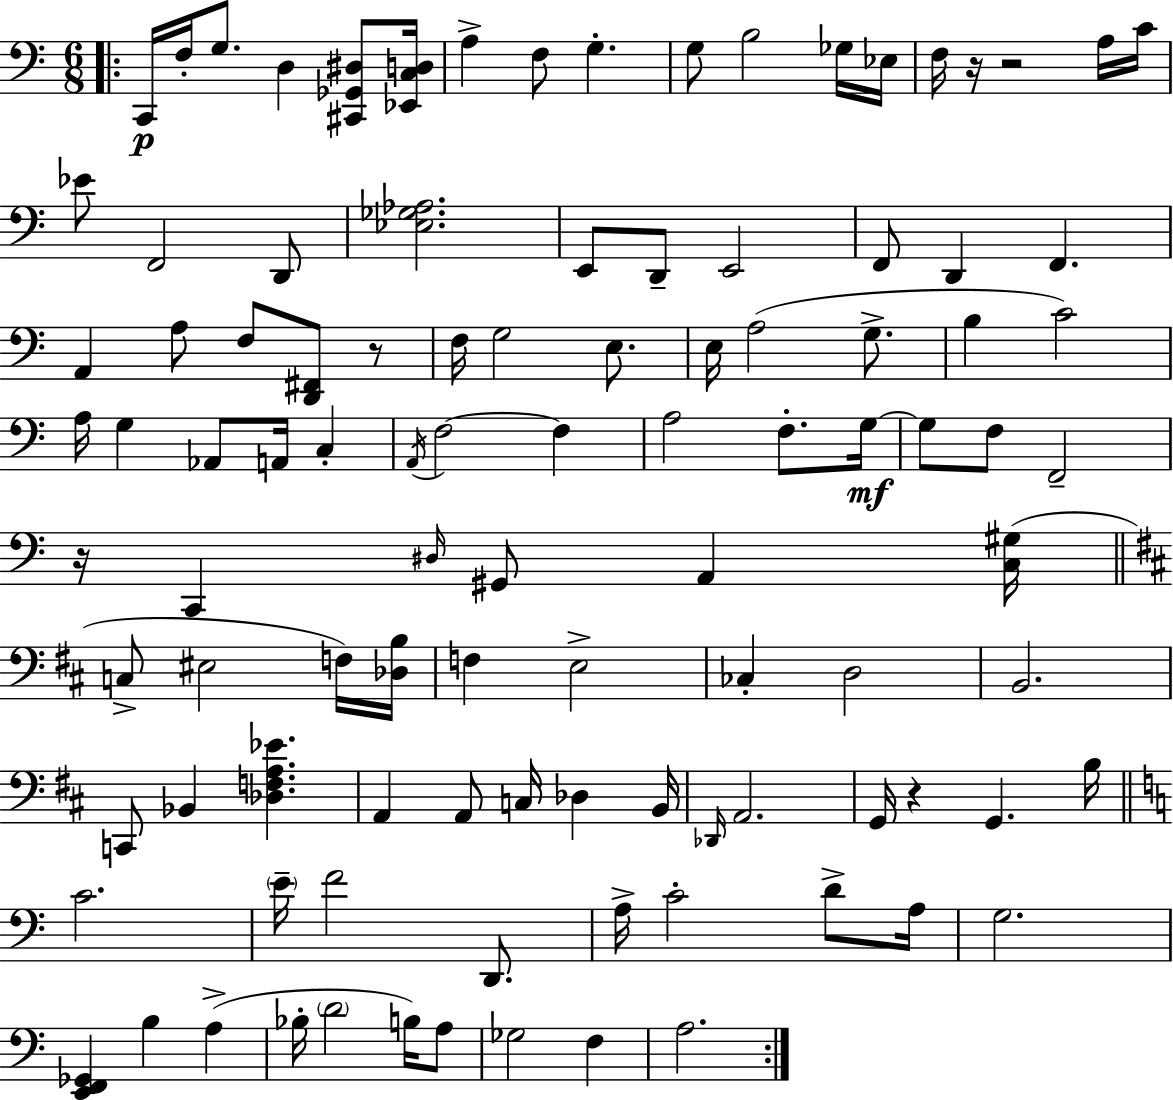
C2/s F3/s G3/e. D3/q [C#2,Gb2,D#3]/e [Eb2,C3,D3]/s A3/q F3/e G3/q. G3/e B3/h Gb3/s Eb3/s F3/s R/s R/h A3/s C4/s Eb4/e F2/h D2/e [Eb3,Gb3,Ab3]/h. E2/e D2/e E2/h F2/e D2/q F2/q. A2/q A3/e F3/e [D2,F#2]/e R/e F3/s G3/h E3/e. E3/s A3/h G3/e. B3/q C4/h A3/s G3/q Ab2/e A2/s C3/q {A2/s} F3/h F3/q A3/h F3/e. G3/s G3/e F3/e F2/h R/s C2/q {D#3/s} G#2/e A2/q [C3,G#3]/s C3/e E#3/h F3/s [Db3,B3]/s F3/q E3/h Cb3/q D3/h B2/h. C2/e Bb2/q [Db3,F3,A3,Eb4]/q. A2/q A2/e C3/s Db3/q B2/s {Db2/s} A2/h. G2/s R/q G2/q. B3/s C4/h. E4/s F4/h D2/e. A3/s C4/h D4/e A3/s G3/h. [E2,F2,Gb2]/q B3/q A3/q Bb3/s D4/h B3/s A3/e Gb3/h F3/q A3/h.